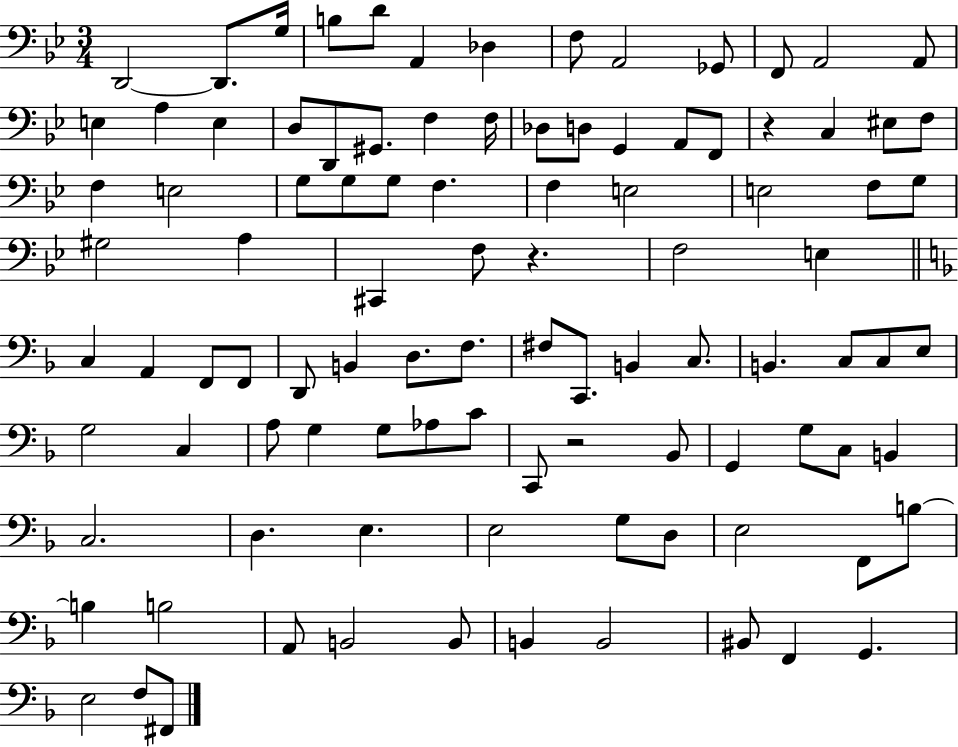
D2/h D2/e. G3/s B3/e D4/e A2/q Db3/q F3/e A2/h Gb2/e F2/e A2/h A2/e E3/q A3/q E3/q D3/e D2/e G#2/e. F3/q F3/s Db3/e D3/e G2/q A2/e F2/e R/q C3/q E#3/e F3/e F3/q E3/h G3/e G3/e G3/e F3/q. F3/q E3/h E3/h F3/e G3/e G#3/h A3/q C#2/q F3/e R/q. F3/h E3/q C3/q A2/q F2/e F2/e D2/e B2/q D3/e. F3/e. F#3/e C2/e. B2/q C3/e. B2/q. C3/e C3/e E3/e G3/h C3/q A3/e G3/q G3/e Ab3/e C4/e C2/e R/h Bb2/e G2/q G3/e C3/e B2/q C3/h. D3/q. E3/q. E3/h G3/e D3/e E3/h F2/e B3/e B3/q B3/h A2/e B2/h B2/e B2/q B2/h B#2/e F2/q G2/q. E3/h F3/e F#2/e